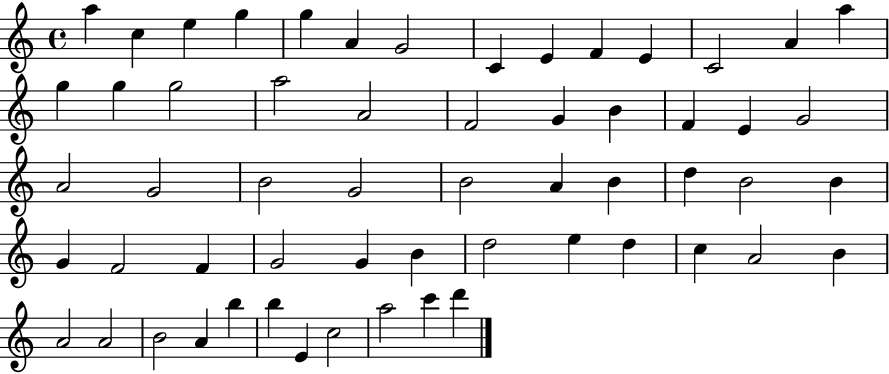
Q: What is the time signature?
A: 4/4